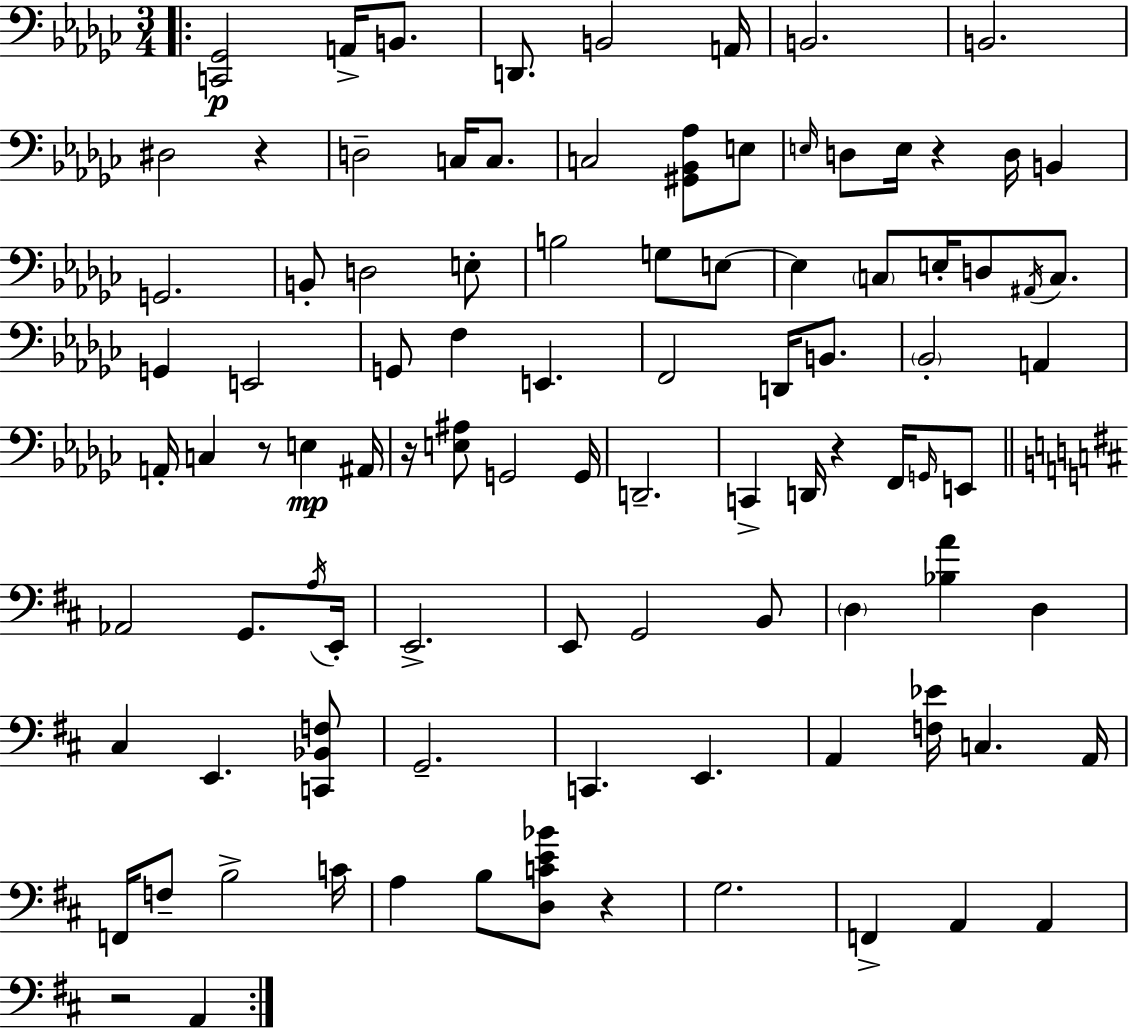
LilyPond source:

{
  \clef bass
  \numericTimeSignature
  \time 3/4
  \key ees \minor
  \repeat volta 2 { \bar ".|:" <c, ges,>2\p a,16-> b,8. | d,8. b,2 a,16 | b,2. | b,2. | \break dis2 r4 | d2-- c16 c8. | c2 <gis, bes, aes>8 e8 | \grace { e16 } d8 e16 r4 d16 b,4 | \break g,2. | b,8-. d2 e8-. | b2 g8 e8~ | e4 \parenthesize c8 e16-. d8 \acciaccatura { ais,16 } c8. | \break g,4 e,2 | g,8 f4 e,4. | f,2 d,16 b,8. | \parenthesize bes,2-. a,4 | \break a,16-. c4 r8 e4\mp ais,16 | r16 <e ais>8 g,2 g,16 | d,2.-- | c,4-> d,16 r4 f,16 \grace { g,16 } e,8 | \break \bar "||" \break \key b \minor aes,2 g,8. \acciaccatura { a16 } e,16-. | e,2.-> | e,8 g,2 b,8 | \parenthesize d4 <bes a'>4 d4 | \break cis4 e,4. <c, bes, f>8 | g,2.-- | c,4. e,4. | a,4 <f ees'>16 c4. a,16 | \break f,16 f8-- b2-> c'16 | a4 b8 <d c' e' bes'>8 r4 | g2. | f,4-> a,4 a,4 | \break r2 a,4 | }
}